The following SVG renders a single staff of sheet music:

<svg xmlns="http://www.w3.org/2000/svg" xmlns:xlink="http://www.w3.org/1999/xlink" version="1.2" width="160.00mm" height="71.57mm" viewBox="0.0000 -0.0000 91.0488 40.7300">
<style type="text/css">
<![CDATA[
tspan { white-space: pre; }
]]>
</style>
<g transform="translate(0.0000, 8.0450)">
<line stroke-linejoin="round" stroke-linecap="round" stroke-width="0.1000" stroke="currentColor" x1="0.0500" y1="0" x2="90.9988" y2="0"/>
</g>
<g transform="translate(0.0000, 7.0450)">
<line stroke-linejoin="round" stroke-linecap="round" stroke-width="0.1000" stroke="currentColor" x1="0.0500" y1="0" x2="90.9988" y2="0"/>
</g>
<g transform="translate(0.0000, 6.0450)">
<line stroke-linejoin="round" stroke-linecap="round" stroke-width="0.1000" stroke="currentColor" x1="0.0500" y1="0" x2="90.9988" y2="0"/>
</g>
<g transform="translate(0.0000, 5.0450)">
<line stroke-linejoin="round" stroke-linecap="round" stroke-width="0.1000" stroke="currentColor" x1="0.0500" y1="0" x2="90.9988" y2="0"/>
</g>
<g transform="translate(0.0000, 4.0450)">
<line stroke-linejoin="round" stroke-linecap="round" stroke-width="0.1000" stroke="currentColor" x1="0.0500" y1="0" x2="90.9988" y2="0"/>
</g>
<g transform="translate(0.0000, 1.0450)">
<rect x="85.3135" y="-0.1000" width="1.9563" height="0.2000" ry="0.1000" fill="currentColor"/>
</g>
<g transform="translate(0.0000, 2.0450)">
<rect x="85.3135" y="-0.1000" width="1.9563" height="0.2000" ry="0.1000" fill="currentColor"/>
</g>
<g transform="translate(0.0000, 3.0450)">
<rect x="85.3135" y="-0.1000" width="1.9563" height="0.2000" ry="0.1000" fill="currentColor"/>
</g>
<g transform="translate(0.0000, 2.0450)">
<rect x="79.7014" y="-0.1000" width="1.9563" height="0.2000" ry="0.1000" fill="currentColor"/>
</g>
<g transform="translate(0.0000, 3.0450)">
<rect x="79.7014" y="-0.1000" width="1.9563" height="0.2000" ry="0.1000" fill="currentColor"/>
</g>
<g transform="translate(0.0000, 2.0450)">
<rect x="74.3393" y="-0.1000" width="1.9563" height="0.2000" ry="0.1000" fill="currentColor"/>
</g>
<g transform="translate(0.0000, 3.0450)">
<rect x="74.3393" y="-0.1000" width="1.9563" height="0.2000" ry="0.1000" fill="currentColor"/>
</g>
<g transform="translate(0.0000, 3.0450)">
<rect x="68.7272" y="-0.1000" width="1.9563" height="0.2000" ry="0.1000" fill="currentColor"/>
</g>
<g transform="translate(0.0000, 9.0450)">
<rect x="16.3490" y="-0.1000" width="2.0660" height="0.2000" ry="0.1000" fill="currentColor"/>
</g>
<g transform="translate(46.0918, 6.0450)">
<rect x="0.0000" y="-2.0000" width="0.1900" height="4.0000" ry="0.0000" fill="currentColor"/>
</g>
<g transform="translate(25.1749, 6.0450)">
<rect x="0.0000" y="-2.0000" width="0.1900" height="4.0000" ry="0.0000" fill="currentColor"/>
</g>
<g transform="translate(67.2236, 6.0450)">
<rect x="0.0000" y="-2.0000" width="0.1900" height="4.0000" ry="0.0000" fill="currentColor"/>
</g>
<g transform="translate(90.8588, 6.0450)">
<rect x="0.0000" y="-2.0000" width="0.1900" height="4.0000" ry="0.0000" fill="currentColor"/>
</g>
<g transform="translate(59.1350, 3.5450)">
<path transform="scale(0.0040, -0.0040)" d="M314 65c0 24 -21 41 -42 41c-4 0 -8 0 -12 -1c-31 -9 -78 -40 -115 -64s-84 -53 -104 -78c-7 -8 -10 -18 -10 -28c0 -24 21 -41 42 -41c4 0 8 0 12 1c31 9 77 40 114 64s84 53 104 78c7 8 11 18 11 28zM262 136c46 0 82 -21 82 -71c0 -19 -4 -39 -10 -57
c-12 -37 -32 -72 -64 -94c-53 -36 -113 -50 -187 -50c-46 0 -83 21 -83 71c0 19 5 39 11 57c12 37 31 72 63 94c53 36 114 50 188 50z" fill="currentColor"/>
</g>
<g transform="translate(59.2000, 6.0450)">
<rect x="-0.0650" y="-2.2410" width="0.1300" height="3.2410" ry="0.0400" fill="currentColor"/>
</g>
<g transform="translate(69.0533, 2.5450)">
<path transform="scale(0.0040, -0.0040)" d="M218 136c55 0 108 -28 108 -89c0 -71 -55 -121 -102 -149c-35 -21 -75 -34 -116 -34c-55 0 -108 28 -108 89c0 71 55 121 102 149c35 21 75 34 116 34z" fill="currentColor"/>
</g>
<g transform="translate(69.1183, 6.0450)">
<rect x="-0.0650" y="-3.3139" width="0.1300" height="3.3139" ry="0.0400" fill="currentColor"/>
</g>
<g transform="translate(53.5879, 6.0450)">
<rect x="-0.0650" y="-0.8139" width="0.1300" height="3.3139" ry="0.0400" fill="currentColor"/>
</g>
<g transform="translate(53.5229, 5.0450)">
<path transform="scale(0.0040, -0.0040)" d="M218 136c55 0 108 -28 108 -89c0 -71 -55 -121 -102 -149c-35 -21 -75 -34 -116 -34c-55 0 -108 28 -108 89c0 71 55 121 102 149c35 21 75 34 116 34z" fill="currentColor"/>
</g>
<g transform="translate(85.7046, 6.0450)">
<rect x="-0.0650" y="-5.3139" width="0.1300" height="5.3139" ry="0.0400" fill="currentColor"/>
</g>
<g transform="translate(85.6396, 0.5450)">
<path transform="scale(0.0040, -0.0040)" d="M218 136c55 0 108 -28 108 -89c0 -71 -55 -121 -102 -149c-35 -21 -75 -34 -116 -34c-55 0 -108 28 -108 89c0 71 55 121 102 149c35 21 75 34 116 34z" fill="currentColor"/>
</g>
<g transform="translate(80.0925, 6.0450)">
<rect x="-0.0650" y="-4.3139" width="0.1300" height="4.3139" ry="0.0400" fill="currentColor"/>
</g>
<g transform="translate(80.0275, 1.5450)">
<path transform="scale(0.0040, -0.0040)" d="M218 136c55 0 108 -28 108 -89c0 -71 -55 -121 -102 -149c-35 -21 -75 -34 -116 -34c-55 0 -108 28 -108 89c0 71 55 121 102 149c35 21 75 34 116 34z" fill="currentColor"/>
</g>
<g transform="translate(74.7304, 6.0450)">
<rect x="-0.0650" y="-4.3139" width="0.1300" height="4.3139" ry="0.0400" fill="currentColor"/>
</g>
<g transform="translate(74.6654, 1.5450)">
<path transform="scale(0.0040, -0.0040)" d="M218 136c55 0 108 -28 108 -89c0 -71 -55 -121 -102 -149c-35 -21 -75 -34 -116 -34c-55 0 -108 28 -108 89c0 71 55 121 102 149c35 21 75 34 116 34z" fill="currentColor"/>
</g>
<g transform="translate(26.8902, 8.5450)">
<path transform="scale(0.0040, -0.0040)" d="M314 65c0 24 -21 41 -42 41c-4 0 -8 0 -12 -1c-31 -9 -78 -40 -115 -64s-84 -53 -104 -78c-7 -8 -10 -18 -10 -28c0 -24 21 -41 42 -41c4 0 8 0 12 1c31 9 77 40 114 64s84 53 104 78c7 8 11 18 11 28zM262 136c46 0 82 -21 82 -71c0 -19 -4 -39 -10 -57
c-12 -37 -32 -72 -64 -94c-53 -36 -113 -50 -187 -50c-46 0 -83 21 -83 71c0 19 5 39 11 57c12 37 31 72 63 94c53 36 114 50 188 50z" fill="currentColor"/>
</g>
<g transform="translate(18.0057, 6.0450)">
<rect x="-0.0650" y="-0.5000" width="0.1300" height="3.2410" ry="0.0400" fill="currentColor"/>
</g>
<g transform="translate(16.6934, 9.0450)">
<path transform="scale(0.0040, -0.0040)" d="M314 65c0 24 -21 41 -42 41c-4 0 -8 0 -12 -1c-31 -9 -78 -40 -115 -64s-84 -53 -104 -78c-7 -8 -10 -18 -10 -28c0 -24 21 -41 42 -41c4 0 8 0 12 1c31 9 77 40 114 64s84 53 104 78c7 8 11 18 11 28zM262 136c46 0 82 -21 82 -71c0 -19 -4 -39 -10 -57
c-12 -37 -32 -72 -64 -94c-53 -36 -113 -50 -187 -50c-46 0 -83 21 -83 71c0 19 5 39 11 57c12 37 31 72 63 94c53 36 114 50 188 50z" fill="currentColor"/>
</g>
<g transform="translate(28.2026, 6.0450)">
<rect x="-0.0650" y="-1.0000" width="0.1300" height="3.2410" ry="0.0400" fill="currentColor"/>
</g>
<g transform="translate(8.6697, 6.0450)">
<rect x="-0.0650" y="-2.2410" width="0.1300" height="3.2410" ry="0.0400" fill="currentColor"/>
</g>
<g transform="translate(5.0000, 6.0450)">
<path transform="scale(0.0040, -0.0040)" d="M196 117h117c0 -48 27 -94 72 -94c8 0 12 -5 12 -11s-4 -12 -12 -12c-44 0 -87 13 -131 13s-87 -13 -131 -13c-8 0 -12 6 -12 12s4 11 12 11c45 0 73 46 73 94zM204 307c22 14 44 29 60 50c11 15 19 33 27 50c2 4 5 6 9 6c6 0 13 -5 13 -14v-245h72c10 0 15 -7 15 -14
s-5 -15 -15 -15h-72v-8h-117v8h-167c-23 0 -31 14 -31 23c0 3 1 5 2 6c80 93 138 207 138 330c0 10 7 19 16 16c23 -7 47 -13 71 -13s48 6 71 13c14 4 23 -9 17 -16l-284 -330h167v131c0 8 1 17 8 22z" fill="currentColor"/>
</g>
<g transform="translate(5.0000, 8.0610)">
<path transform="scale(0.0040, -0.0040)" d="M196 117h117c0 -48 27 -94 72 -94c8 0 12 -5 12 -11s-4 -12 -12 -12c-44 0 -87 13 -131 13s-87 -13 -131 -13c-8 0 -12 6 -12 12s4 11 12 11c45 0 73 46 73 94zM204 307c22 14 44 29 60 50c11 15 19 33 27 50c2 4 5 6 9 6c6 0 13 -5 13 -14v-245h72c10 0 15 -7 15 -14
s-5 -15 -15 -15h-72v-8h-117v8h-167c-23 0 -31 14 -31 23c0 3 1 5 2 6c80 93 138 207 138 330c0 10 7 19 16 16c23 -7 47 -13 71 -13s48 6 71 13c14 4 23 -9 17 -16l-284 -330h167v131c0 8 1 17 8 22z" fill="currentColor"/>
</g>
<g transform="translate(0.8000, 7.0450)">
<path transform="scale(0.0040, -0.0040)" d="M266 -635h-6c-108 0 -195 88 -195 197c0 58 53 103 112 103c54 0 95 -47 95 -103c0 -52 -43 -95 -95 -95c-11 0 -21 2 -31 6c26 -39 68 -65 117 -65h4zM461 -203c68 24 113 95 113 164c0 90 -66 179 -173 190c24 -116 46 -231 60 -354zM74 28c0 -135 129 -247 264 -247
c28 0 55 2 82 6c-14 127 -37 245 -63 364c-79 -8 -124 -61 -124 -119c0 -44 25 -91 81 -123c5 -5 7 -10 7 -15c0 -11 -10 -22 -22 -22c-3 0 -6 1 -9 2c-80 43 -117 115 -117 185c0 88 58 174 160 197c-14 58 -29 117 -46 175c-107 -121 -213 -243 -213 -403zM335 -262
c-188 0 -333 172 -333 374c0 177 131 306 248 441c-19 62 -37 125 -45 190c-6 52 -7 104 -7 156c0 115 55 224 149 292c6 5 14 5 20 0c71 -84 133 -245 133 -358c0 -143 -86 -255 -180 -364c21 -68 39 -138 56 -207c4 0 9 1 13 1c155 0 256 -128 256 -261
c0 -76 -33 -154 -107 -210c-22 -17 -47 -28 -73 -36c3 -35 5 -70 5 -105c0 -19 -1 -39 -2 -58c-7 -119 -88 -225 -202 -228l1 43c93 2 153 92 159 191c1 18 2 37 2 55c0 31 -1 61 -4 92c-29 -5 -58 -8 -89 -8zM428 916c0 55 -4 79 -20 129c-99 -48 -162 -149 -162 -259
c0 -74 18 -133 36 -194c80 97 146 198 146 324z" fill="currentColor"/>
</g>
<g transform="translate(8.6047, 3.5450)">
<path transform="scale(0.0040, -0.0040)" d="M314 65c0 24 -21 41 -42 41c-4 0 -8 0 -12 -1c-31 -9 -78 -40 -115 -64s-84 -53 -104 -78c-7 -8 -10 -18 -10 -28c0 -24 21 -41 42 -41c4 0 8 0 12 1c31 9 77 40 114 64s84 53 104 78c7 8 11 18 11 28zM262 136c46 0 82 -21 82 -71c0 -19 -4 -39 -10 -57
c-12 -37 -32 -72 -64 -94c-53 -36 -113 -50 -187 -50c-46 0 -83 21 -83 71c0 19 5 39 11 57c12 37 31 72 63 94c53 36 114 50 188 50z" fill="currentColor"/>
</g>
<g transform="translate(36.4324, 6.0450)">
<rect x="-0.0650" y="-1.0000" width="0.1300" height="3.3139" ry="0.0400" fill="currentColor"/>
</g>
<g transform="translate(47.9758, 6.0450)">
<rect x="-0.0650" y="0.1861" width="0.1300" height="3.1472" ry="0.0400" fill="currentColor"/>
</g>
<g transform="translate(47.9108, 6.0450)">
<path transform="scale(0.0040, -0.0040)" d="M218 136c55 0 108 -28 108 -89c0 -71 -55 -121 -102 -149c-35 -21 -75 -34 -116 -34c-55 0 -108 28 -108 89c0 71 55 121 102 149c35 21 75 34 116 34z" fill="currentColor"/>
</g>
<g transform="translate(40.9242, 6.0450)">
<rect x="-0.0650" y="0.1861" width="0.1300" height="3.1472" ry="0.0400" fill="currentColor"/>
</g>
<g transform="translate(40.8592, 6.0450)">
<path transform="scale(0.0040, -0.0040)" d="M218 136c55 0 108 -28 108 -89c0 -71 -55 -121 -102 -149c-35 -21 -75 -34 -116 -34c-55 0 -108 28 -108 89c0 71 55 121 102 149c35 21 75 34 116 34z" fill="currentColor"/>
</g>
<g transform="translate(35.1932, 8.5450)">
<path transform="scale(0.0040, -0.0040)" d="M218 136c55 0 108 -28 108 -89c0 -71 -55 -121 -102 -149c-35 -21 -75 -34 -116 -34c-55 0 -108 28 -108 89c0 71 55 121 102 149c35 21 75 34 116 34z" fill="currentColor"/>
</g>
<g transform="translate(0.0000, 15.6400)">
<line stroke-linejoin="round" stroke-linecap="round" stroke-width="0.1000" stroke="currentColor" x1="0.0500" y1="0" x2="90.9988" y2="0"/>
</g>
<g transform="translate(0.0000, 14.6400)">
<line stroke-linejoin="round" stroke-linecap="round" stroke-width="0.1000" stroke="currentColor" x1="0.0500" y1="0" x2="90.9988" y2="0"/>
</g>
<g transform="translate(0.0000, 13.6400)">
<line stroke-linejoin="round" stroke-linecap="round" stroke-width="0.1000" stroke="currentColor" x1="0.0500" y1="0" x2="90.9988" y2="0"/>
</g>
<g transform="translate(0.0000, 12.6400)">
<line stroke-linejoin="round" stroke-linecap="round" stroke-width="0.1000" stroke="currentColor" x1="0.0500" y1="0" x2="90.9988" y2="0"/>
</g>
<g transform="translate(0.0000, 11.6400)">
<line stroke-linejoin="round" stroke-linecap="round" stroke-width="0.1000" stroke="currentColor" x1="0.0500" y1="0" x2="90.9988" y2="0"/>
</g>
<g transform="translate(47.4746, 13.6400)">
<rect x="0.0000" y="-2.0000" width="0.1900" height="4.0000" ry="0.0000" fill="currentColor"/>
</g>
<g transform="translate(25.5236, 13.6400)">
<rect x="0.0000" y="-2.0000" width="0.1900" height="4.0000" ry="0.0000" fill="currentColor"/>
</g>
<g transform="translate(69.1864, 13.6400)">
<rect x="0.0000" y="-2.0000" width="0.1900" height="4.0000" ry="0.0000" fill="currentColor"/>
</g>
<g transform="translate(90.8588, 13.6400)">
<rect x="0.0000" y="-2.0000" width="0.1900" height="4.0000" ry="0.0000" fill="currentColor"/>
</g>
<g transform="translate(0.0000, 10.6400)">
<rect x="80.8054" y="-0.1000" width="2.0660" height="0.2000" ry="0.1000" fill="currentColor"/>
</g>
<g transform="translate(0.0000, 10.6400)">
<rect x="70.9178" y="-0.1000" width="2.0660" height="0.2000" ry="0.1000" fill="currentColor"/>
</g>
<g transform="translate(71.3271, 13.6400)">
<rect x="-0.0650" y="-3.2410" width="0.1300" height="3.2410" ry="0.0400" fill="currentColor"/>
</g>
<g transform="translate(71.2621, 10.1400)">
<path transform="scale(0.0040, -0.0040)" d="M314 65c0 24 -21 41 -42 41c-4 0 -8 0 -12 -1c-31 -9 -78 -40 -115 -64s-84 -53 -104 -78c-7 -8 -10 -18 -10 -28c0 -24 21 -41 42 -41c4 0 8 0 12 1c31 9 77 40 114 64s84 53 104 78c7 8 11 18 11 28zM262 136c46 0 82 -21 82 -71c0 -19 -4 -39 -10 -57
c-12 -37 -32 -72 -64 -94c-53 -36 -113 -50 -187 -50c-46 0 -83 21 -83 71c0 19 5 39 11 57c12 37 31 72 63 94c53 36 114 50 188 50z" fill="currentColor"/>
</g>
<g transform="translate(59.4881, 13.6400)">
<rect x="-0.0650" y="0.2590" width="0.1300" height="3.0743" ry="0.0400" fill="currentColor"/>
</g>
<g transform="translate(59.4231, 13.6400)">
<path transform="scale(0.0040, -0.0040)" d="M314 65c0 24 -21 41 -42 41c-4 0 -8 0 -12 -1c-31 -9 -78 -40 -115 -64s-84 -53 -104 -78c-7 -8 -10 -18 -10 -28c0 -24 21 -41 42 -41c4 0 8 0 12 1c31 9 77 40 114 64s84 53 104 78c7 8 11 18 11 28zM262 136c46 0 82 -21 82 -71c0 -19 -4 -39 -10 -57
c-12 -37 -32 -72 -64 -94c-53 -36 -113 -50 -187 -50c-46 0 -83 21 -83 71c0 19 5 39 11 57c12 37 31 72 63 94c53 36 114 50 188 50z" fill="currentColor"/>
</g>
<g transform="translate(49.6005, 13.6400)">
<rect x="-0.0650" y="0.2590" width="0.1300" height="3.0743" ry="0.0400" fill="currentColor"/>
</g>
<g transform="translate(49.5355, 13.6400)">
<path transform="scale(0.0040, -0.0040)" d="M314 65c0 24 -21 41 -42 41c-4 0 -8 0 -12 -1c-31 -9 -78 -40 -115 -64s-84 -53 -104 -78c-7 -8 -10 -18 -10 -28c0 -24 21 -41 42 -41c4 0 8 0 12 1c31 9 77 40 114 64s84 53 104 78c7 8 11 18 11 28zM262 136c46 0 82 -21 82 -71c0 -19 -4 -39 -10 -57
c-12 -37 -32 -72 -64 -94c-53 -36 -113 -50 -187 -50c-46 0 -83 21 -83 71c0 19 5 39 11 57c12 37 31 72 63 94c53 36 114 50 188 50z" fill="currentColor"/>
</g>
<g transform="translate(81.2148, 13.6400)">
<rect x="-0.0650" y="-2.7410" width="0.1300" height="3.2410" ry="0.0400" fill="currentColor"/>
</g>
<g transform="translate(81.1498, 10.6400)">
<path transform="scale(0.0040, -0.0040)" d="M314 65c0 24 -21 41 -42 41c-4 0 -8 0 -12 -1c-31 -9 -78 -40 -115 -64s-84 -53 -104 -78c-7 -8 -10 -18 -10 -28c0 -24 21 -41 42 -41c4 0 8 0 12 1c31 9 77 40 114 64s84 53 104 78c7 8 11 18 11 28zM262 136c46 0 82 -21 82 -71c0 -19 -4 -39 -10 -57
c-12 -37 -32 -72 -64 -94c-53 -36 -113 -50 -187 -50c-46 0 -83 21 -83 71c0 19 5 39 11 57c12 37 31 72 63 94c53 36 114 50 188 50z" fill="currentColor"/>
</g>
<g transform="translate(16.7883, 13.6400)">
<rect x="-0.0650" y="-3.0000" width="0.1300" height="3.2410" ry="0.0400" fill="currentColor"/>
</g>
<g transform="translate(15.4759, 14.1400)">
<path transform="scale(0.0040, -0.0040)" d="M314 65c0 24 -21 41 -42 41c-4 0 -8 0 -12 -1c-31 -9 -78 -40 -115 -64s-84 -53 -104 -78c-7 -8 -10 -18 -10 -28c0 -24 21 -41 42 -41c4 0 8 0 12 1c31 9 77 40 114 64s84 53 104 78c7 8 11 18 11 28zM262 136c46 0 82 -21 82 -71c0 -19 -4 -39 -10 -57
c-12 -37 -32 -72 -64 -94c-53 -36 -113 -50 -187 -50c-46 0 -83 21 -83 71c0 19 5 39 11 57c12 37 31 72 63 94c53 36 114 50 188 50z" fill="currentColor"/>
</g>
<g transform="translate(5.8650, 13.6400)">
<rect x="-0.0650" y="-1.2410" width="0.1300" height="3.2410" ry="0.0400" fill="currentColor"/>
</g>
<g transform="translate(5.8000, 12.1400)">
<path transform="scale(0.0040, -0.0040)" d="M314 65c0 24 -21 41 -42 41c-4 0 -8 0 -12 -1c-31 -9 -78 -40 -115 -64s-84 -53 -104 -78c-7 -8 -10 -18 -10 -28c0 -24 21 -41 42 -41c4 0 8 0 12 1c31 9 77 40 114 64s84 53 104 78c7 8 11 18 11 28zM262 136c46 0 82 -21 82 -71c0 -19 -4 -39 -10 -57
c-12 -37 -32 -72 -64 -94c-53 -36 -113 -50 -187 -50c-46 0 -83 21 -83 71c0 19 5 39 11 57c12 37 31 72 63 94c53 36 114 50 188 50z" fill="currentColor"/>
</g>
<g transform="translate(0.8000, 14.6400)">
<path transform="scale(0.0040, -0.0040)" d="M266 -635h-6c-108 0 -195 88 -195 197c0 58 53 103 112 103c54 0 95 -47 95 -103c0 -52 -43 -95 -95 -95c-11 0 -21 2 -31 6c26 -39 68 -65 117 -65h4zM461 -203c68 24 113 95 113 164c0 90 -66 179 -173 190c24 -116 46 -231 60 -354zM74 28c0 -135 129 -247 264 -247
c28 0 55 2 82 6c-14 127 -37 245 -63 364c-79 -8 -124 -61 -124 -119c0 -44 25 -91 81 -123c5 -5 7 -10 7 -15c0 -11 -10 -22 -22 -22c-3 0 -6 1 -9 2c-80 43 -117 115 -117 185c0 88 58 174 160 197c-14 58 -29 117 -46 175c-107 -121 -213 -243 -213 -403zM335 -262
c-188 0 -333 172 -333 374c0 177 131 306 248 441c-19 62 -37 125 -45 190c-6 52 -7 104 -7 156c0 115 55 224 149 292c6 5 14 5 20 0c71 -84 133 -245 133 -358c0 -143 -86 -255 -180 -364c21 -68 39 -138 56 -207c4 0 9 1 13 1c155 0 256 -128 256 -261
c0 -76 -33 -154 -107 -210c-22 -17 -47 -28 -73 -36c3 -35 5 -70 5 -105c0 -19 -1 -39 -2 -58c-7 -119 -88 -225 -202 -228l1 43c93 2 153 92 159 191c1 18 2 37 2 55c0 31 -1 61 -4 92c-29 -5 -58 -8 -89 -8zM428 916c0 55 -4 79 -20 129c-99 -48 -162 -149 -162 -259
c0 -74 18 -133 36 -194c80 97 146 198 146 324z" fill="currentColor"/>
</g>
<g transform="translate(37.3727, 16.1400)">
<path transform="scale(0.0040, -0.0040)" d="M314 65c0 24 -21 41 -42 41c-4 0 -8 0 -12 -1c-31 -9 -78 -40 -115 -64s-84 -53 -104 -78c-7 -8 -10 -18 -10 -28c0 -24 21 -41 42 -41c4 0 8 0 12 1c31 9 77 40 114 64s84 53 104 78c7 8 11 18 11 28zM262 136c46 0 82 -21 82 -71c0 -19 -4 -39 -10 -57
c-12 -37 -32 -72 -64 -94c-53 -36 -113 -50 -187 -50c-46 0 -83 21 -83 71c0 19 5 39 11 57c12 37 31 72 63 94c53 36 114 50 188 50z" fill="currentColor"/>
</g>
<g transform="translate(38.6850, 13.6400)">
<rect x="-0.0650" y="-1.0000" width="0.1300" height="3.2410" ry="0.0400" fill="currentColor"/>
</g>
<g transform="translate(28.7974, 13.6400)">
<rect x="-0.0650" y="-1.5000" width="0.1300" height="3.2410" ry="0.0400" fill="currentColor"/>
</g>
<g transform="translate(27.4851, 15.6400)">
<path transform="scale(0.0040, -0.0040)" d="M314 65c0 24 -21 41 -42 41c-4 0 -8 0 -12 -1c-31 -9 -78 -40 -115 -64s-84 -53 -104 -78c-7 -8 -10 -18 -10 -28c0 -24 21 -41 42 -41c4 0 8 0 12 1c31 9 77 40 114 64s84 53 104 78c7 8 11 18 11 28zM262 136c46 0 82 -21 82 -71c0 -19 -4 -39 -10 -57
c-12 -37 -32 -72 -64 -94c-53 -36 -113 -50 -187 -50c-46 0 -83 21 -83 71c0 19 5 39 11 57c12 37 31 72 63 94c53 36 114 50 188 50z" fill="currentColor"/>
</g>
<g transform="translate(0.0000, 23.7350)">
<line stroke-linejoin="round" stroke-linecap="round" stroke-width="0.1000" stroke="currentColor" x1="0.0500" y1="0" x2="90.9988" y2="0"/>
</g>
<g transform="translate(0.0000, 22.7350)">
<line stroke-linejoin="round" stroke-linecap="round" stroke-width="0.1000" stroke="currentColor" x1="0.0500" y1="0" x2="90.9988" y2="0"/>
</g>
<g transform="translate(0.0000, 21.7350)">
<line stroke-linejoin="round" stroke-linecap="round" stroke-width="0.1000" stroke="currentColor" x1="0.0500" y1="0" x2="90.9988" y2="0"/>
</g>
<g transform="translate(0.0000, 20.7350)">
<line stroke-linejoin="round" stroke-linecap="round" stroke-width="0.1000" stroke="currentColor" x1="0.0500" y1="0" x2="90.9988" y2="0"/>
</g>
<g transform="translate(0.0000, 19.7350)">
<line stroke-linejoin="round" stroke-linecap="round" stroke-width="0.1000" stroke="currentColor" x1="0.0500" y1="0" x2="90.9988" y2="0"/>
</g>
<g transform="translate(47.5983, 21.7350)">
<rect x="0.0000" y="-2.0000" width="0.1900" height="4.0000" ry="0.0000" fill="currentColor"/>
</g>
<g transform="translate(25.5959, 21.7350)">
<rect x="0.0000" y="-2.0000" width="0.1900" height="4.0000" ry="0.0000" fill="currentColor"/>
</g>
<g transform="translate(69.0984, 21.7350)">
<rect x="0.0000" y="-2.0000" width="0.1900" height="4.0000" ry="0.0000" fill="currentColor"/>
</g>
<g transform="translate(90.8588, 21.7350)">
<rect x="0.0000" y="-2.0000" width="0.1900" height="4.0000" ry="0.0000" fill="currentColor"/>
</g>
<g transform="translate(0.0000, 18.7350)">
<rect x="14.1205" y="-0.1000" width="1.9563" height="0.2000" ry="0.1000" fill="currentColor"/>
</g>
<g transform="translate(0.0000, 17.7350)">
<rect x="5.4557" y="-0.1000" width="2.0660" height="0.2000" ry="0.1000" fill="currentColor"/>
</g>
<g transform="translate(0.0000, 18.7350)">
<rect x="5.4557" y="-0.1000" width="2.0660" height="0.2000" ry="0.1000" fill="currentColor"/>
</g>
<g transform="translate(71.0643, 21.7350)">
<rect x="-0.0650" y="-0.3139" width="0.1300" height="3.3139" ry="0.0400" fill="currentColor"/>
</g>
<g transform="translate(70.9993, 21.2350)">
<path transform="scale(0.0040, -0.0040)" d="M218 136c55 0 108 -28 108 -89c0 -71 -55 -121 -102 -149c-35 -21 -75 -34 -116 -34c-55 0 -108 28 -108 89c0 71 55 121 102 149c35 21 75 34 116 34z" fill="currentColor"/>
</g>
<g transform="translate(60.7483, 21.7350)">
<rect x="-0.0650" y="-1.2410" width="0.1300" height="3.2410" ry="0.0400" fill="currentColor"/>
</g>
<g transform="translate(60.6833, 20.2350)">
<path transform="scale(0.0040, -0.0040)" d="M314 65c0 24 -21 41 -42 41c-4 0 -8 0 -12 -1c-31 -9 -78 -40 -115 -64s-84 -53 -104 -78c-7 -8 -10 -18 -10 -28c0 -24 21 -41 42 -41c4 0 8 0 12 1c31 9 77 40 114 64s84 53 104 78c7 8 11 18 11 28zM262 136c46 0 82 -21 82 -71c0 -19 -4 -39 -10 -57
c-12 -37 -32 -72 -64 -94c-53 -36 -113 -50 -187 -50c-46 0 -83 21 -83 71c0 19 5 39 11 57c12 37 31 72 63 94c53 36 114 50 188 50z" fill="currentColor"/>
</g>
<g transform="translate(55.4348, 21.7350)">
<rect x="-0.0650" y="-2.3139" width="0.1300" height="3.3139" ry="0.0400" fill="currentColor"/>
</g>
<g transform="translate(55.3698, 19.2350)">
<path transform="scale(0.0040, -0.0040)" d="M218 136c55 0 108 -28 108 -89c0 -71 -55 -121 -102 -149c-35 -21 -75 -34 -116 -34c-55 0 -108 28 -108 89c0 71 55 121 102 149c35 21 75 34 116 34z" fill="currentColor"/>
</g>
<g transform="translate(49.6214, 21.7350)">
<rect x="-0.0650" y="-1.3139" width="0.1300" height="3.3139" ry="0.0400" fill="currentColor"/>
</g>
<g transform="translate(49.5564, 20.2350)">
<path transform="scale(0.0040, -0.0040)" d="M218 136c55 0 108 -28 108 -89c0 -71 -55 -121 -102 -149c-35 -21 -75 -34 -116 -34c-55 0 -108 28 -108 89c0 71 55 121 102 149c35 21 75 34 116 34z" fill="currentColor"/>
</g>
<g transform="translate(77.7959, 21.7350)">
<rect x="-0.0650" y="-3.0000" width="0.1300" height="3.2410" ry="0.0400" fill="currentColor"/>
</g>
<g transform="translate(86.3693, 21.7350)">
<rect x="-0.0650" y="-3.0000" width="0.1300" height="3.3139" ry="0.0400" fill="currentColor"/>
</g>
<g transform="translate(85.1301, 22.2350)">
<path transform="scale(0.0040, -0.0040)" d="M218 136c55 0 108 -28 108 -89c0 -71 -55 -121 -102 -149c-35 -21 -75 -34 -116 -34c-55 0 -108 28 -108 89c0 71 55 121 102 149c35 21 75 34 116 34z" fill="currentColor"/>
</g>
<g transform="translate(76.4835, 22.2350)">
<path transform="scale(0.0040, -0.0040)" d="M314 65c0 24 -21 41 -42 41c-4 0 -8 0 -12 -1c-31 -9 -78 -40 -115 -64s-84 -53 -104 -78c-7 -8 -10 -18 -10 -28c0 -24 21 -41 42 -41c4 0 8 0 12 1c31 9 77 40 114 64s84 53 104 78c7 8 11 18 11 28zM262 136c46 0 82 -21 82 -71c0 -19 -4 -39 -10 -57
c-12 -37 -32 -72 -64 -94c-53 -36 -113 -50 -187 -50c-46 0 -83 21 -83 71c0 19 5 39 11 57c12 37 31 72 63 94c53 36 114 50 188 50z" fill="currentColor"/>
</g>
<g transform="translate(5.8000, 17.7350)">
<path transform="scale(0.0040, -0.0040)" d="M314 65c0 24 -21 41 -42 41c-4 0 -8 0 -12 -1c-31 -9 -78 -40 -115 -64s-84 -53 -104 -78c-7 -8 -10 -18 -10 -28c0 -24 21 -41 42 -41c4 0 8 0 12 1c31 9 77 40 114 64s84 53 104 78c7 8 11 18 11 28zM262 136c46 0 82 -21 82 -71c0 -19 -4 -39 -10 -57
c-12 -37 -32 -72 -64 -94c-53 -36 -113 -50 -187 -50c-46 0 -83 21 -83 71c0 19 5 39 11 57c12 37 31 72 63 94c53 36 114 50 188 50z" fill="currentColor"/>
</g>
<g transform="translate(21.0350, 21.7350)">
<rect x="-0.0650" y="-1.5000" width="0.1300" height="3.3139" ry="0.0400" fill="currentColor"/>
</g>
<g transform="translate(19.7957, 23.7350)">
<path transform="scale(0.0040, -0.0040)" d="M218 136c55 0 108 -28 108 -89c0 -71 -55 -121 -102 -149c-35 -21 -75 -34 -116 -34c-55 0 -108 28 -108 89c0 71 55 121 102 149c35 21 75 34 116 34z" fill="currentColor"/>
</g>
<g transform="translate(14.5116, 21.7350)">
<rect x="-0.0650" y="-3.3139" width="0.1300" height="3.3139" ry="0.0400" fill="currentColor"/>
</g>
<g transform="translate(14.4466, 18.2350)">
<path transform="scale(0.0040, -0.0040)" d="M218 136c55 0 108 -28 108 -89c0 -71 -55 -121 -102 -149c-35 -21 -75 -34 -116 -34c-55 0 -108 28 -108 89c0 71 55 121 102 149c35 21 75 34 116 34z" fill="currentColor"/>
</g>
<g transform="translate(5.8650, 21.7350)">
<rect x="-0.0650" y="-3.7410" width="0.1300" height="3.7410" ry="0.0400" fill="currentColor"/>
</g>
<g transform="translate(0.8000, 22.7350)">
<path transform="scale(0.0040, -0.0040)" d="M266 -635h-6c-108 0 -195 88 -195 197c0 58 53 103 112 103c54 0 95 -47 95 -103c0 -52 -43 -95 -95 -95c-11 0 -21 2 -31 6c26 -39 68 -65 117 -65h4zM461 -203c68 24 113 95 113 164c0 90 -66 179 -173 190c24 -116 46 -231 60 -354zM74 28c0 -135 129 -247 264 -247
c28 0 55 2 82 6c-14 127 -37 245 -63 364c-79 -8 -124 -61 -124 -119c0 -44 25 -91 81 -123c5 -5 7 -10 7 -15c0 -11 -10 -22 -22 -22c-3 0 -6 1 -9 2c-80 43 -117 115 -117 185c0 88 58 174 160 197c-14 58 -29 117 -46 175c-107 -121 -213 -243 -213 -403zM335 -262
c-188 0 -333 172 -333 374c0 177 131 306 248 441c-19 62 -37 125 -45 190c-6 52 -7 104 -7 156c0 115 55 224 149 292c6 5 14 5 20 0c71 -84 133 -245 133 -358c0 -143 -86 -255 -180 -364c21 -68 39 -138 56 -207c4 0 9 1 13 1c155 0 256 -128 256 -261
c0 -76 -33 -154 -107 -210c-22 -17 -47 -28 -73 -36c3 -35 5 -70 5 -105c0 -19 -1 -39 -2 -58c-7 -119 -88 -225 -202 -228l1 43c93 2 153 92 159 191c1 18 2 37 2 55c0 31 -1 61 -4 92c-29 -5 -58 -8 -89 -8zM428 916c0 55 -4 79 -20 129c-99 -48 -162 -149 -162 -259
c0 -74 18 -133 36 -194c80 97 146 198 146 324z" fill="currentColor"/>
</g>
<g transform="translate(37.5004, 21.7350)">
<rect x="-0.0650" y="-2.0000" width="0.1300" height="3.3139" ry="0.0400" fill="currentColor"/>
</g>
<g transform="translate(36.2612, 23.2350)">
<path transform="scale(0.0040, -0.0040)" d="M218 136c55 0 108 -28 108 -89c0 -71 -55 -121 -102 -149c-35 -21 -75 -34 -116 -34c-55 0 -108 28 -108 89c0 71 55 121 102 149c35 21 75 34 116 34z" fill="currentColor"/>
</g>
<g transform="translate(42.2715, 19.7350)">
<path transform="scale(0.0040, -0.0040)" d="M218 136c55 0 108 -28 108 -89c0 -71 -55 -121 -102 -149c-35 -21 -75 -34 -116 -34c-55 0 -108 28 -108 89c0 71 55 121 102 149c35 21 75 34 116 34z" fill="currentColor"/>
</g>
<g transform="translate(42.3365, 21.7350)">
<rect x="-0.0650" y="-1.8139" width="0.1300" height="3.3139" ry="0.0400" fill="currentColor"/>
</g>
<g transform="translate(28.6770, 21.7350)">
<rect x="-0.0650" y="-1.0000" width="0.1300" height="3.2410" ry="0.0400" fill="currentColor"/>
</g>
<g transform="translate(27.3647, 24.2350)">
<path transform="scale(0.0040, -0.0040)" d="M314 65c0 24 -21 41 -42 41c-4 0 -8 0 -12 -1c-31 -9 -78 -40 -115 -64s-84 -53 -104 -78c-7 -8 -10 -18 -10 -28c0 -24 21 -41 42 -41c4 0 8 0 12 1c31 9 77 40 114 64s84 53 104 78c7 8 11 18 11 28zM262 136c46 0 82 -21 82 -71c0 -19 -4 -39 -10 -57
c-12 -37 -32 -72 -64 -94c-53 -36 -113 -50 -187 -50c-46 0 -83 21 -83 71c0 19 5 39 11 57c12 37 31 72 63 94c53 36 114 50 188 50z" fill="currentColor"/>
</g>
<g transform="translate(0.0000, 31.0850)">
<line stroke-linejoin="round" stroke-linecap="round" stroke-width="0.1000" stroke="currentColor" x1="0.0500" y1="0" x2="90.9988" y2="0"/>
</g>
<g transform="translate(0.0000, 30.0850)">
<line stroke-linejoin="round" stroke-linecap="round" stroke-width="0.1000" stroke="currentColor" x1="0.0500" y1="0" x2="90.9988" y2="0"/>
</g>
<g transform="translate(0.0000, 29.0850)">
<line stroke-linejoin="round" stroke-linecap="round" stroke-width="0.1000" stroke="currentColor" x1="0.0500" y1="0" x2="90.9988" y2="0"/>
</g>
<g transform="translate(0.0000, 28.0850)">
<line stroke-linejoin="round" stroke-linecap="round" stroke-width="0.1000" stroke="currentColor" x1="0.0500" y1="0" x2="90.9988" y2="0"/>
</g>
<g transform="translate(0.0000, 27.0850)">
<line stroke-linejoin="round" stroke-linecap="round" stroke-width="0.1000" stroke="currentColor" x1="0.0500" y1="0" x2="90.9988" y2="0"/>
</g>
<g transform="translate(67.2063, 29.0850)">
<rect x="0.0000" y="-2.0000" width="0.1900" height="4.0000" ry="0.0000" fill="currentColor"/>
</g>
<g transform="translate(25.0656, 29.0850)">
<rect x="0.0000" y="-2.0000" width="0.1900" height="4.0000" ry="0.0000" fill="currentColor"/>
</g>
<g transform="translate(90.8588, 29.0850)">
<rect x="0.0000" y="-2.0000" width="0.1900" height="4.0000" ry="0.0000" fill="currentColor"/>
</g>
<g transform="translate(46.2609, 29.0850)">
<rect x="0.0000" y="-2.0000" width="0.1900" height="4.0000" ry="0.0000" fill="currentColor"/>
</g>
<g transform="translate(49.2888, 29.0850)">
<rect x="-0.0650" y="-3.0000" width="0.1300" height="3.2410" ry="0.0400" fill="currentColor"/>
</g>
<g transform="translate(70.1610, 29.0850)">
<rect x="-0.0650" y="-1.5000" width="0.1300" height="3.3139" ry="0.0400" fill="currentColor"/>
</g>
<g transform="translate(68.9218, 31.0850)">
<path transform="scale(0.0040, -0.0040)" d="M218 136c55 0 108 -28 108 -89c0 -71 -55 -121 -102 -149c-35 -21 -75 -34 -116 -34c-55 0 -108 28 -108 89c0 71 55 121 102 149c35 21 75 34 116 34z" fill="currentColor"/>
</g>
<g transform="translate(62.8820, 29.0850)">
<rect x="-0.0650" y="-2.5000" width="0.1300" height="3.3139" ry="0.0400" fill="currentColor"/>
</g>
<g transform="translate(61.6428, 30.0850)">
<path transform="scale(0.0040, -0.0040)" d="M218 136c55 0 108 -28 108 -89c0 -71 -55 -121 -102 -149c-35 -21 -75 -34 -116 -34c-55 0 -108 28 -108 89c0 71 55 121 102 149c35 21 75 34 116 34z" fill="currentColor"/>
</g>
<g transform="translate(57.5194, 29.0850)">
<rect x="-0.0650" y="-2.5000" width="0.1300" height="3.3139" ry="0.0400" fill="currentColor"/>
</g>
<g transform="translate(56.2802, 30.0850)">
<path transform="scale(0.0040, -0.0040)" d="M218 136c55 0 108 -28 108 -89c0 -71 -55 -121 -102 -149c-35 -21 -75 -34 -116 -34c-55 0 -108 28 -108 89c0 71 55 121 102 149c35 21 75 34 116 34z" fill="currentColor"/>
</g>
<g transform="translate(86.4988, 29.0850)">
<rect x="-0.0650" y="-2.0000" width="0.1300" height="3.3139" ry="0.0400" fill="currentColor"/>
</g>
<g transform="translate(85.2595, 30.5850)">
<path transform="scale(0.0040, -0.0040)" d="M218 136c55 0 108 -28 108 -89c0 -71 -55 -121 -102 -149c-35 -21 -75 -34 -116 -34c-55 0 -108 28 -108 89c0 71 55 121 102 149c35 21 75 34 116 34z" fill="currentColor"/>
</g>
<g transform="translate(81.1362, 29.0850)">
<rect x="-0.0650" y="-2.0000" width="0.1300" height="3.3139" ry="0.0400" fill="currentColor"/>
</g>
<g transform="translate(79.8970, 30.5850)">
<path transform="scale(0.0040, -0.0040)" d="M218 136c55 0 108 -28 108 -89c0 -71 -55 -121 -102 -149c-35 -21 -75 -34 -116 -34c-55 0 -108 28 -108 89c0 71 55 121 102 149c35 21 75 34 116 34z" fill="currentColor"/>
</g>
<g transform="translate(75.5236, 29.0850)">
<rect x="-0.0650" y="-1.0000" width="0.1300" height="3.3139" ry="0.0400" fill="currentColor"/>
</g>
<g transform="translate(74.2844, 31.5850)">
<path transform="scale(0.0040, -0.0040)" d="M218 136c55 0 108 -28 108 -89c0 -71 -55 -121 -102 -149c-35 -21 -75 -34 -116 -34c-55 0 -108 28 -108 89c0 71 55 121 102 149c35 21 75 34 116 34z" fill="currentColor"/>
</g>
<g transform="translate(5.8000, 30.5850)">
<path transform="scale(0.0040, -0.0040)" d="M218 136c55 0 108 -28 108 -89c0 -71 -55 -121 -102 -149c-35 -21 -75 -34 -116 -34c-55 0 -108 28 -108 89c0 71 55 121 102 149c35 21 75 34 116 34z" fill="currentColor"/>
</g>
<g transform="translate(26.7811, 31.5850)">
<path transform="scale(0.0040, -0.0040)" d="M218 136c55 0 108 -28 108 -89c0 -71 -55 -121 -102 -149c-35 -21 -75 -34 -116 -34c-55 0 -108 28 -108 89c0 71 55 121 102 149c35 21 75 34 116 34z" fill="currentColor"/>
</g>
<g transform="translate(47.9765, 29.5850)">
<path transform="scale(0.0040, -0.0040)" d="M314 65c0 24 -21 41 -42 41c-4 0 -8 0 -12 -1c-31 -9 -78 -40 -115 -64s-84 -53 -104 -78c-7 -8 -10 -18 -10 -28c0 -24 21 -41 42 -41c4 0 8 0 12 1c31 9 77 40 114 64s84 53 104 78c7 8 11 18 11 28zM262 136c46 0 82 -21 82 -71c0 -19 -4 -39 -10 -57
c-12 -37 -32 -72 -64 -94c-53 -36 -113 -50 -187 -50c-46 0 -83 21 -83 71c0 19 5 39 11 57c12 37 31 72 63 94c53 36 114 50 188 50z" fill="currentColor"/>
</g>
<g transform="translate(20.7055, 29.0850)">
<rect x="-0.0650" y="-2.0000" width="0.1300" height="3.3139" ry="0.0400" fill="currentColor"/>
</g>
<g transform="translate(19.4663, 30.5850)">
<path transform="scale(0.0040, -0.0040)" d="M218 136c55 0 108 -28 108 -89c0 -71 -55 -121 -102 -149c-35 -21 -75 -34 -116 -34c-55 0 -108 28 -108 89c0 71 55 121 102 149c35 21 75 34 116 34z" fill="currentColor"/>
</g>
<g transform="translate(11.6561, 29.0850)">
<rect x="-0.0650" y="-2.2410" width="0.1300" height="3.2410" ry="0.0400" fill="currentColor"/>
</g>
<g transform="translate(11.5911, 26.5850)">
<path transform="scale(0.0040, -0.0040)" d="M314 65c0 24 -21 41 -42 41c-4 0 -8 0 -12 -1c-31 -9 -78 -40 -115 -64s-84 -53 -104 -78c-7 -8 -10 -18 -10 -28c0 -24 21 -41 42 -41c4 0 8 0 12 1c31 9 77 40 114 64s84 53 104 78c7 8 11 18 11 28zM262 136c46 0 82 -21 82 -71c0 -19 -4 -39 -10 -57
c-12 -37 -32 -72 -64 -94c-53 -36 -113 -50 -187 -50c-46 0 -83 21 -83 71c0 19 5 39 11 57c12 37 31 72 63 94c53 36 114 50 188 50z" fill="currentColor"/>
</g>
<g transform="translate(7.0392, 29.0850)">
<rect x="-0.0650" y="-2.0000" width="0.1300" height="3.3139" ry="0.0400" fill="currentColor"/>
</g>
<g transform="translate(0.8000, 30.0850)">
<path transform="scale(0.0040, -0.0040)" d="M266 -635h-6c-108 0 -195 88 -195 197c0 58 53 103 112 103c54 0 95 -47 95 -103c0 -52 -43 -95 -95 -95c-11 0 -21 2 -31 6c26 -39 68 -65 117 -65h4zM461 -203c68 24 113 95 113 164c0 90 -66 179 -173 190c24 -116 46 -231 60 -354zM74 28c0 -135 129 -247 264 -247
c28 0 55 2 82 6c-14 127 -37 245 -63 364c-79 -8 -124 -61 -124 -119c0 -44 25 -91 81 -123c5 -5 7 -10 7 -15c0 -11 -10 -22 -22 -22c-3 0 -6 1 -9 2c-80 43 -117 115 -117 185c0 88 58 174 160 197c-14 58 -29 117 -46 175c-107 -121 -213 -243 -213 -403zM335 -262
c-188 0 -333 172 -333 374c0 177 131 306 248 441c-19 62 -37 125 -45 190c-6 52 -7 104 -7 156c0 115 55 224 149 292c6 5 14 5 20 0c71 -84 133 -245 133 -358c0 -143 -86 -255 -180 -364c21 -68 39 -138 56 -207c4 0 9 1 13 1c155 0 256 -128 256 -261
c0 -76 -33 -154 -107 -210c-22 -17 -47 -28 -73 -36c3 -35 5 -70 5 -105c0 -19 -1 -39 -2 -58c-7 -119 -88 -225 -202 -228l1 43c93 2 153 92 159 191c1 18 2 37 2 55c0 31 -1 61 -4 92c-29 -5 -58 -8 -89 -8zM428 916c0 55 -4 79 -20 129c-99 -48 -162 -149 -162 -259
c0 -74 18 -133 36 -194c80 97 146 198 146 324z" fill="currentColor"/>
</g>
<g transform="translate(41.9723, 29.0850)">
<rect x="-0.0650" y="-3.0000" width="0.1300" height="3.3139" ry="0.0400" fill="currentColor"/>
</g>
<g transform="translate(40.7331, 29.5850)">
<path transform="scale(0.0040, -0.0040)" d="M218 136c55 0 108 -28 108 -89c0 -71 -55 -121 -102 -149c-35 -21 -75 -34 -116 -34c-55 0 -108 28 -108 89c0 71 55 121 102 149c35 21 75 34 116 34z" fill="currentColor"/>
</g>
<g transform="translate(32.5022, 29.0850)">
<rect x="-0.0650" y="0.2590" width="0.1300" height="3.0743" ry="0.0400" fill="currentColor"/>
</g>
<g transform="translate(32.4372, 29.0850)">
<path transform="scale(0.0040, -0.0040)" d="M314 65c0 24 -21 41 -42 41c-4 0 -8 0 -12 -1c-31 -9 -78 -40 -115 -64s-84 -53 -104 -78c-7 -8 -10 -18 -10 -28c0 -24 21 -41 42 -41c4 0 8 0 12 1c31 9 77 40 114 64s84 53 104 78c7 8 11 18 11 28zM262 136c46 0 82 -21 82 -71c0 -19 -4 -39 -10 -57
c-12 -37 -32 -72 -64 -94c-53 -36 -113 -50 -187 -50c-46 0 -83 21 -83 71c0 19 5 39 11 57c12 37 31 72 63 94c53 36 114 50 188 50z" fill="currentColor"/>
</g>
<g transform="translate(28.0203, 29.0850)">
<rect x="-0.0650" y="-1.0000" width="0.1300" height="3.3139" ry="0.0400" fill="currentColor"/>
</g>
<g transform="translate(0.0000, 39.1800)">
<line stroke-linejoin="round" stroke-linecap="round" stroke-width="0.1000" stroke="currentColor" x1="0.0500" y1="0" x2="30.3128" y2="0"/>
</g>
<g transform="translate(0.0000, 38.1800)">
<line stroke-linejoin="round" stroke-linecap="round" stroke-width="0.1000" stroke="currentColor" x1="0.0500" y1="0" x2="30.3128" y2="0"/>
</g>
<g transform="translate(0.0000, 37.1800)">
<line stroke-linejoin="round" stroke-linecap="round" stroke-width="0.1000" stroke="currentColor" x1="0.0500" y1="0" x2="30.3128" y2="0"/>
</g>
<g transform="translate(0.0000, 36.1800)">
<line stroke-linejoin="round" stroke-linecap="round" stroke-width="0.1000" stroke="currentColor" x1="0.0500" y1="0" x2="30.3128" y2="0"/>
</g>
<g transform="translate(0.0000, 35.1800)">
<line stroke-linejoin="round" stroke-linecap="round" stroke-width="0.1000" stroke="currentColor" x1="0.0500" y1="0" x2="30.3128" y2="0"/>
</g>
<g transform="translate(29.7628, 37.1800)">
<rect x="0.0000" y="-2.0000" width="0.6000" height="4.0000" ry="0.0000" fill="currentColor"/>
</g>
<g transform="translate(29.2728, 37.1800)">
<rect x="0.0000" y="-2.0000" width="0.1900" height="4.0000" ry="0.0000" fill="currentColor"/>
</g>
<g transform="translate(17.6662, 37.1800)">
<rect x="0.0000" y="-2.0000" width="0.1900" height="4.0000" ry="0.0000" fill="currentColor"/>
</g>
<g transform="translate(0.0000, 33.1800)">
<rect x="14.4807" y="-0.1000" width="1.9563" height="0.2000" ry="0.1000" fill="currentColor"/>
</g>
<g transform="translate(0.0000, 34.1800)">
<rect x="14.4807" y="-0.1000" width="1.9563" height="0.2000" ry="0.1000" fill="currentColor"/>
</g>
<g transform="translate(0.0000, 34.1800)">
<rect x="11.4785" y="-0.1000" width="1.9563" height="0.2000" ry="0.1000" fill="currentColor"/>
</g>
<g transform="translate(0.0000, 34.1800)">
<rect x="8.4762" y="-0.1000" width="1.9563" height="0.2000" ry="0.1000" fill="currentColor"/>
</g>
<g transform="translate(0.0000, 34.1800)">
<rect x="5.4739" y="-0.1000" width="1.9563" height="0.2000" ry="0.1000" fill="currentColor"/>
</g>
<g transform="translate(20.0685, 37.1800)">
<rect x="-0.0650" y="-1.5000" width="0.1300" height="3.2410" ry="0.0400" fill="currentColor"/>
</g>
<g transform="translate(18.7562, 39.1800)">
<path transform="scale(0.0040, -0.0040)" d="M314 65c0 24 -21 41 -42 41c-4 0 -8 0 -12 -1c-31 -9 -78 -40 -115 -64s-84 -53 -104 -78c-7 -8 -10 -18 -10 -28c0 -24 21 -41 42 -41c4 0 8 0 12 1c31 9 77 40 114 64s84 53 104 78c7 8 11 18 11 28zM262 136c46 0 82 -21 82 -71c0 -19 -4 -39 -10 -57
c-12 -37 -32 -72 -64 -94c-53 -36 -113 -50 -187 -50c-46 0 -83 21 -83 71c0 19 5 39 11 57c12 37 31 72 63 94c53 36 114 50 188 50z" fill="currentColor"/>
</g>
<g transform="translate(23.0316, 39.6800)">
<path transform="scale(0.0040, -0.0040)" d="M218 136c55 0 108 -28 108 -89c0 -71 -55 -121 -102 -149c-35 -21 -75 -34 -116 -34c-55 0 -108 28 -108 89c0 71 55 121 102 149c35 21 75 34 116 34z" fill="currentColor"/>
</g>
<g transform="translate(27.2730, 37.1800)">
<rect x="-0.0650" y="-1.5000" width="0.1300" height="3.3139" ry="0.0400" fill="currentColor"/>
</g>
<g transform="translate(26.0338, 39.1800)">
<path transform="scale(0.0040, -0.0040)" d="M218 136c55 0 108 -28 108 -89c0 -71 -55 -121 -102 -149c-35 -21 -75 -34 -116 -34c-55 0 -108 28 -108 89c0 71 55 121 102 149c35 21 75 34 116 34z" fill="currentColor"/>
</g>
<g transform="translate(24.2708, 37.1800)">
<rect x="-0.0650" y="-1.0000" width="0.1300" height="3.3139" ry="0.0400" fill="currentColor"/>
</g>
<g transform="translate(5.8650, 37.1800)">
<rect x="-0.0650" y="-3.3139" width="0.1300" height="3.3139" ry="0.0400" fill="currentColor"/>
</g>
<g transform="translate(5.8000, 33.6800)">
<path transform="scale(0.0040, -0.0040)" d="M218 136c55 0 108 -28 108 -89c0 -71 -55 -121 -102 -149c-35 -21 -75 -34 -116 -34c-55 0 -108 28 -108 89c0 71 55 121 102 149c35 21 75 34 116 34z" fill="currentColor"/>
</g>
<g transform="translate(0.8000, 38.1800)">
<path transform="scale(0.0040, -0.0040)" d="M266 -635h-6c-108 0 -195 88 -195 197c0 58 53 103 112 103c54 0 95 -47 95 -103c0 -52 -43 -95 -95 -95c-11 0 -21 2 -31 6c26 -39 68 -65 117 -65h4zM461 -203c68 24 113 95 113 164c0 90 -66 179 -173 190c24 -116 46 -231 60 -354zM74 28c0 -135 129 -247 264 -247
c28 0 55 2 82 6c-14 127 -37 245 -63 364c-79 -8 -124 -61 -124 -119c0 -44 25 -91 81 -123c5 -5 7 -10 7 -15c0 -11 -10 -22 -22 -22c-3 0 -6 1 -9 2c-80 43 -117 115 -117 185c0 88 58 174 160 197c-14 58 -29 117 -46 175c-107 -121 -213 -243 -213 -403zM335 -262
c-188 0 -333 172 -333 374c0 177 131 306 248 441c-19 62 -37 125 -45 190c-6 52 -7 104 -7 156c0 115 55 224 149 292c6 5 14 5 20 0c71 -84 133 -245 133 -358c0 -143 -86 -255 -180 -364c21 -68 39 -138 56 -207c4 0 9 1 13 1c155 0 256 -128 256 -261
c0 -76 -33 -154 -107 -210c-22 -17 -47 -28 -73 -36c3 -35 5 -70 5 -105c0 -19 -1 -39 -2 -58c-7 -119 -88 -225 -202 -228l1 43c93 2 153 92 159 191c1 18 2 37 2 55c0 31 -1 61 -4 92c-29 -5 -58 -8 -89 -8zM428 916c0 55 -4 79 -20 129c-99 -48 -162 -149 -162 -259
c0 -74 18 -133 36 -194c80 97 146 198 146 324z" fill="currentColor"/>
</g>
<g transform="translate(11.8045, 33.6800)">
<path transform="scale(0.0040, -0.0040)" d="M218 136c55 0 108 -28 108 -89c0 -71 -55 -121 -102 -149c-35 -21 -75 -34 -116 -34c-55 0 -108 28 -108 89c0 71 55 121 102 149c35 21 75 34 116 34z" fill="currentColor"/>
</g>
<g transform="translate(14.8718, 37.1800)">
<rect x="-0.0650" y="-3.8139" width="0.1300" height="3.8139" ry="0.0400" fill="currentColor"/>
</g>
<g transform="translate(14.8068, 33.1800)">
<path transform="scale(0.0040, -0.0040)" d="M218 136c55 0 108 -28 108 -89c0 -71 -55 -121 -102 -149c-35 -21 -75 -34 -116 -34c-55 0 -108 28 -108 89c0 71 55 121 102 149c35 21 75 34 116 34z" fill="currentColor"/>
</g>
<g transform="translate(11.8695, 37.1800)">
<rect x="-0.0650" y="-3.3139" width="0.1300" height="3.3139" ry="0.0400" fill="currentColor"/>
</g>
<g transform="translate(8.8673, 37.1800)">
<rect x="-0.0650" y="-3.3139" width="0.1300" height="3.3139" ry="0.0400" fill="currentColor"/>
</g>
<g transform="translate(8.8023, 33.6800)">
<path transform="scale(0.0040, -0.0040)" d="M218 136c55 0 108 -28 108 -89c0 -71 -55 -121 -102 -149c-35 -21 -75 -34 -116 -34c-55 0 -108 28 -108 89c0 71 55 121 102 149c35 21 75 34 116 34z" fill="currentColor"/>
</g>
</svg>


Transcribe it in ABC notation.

X:1
T:
M:4/4
L:1/8
K:C
g4 C4 | D4 D2 B2 | B2 d2 g4 | b2 d'2 d'2 f'2 |
e4 A4 | E4 D4 | B4 B4 | b4 a4 |
c'4 b2 E2 | D4 F2 f2 | e2 g2 e4 | c2 A4 A2 |
F2 g4 F2 | D2 B4 A2 | A4 G2 G2 | E2 D2 F2 F2 |
b2 b2 b2 c'2 | E4 D2 E2 |]